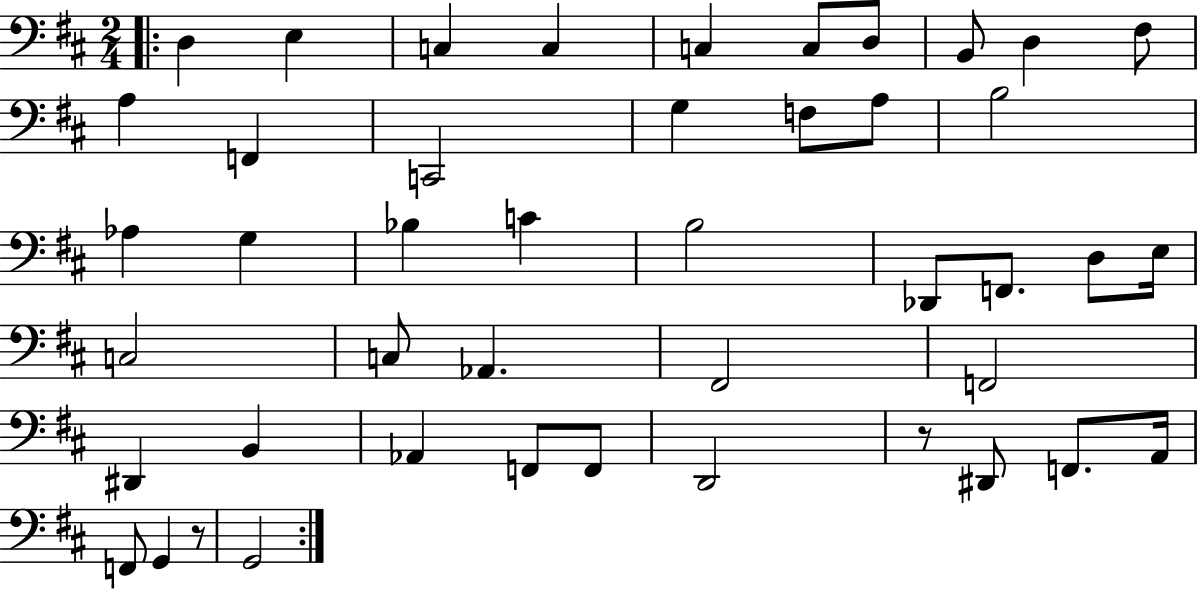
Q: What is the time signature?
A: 2/4